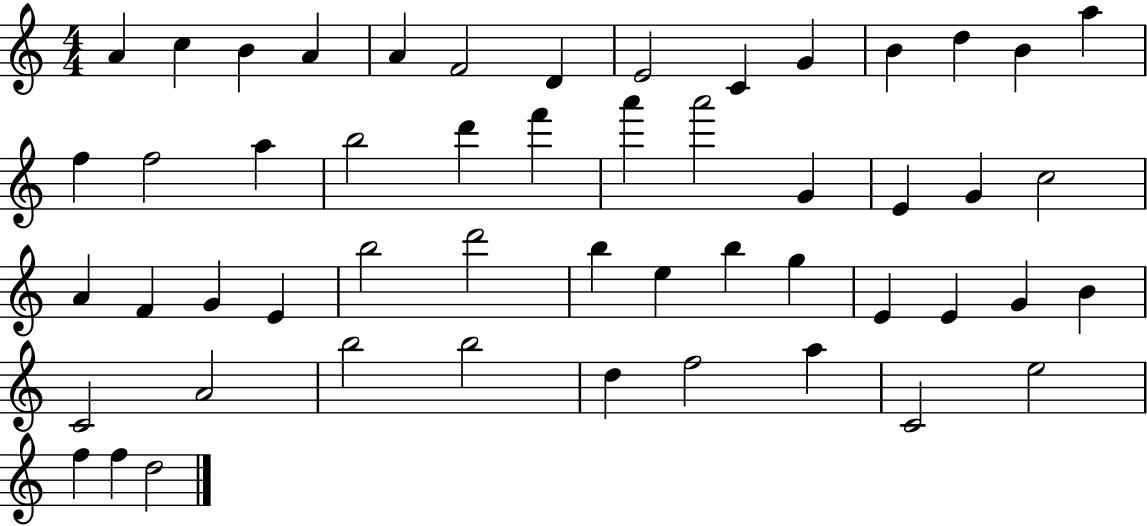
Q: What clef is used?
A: treble